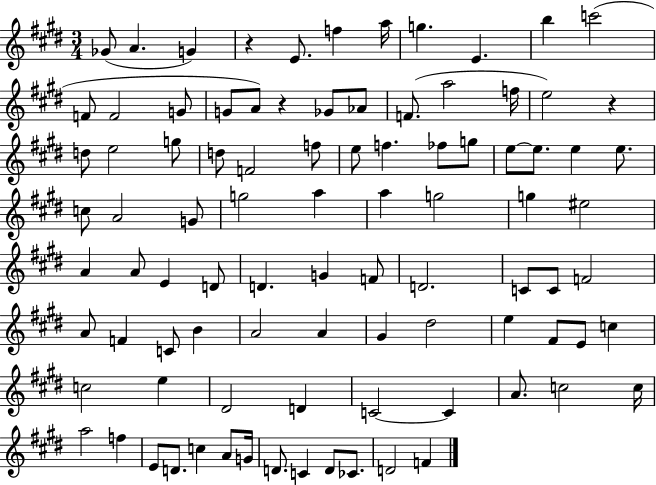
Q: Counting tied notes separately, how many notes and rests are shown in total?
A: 92